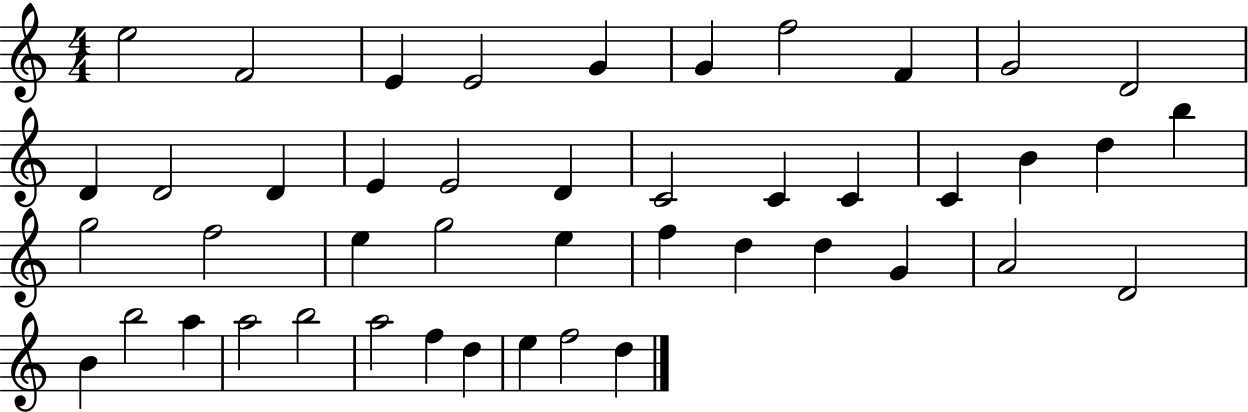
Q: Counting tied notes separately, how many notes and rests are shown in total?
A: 45